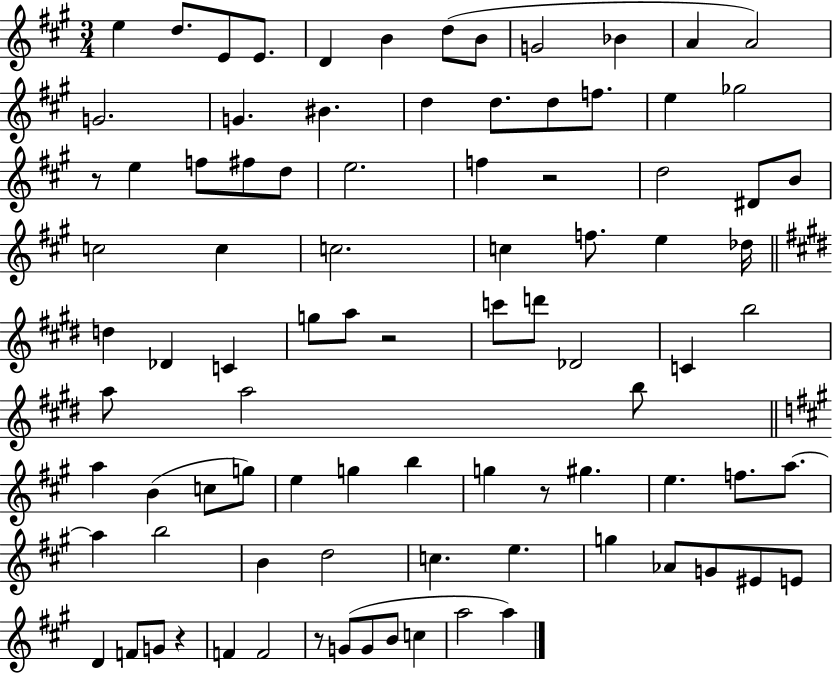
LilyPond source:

{
  \clef treble
  \numericTimeSignature
  \time 3/4
  \key a \major
  e''4 d''8. e'8 e'8. | d'4 b'4 d''8( b'8 | g'2 bes'4 | a'4 a'2) | \break g'2. | g'4. bis'4. | d''4 d''8. d''8 f''8. | e''4 ges''2 | \break r8 e''4 f''8 fis''8 d''8 | e''2. | f''4 r2 | d''2 dis'8 b'8 | \break c''2 c''4 | c''2. | c''4 f''8. e''4 des''16 | \bar "||" \break \key e \major d''4 des'4 c'4 | g''8 a''8 r2 | c'''8 d'''8 des'2 | c'4 b''2 | \break a''8 a''2 b''8 | \bar "||" \break \key a \major a''4 b'4( c''8 g''8) | e''4 g''4 b''4 | g''4 r8 gis''4. | e''4. f''8. a''8.~ | \break a''4 b''2 | b'4 d''2 | c''4. e''4. | g''4 aes'8 g'8 eis'8 e'8 | \break d'4 f'8 g'8 r4 | f'4 f'2 | r8 g'8( g'8 b'8 c''4 | a''2 a''4) | \break \bar "|."
}